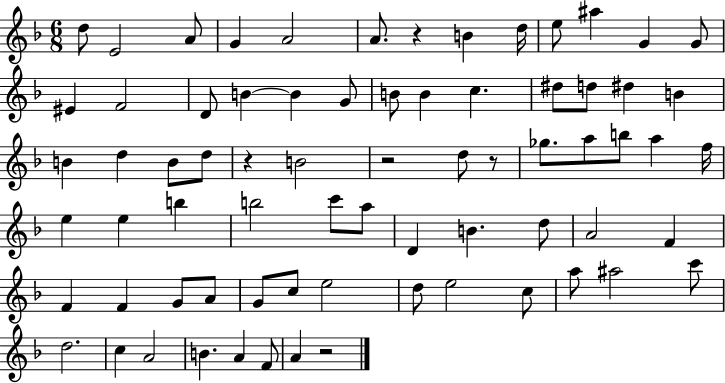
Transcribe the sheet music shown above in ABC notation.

X:1
T:
M:6/8
L:1/8
K:F
d E4 A | G2 A4 | A3/2 z2 =B2 d/2 | e ^a2 G2 G |
^E2 F4 | D =B2- =B2 G | =B =B2 c3 | ^d =d ^d2 =B2 |
=B2 d2 =B d | z2 =B4 | z4 d z | _g3/2 a =b a2 f/2 |
e2 e2 =b2 | =b4 c' a | D2 =B3 d | A4 F2 |
F2 F2 G A | G c e4 | d e4 c | a ^a4 c' |
d6 | c2 A4 | =B3 A2 F | A2 z4 |]